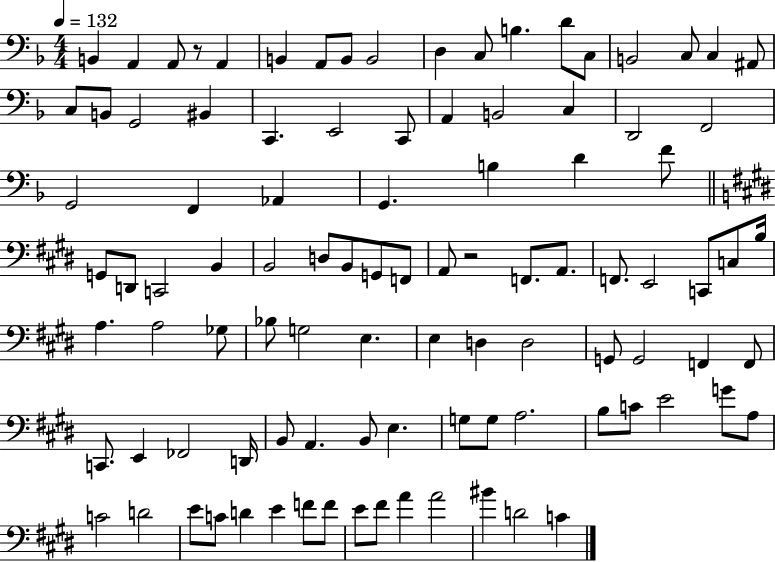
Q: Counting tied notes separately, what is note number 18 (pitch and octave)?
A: C3